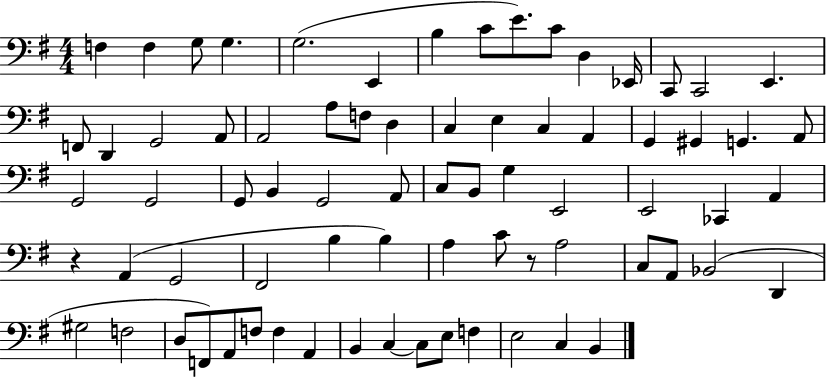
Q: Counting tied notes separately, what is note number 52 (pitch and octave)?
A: A3